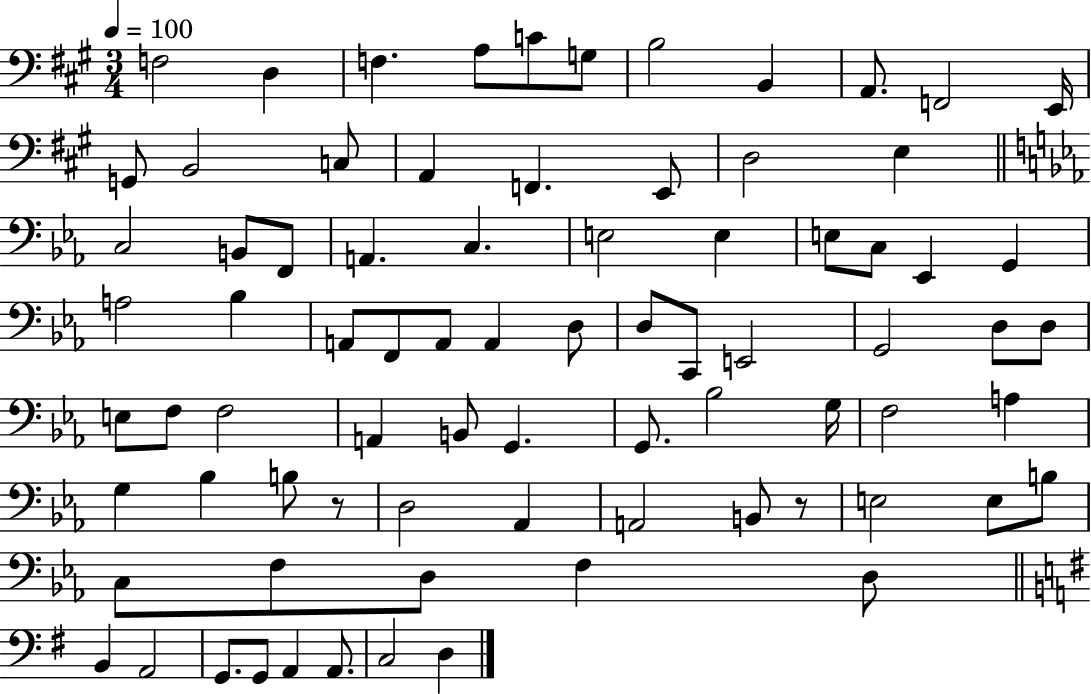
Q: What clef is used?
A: bass